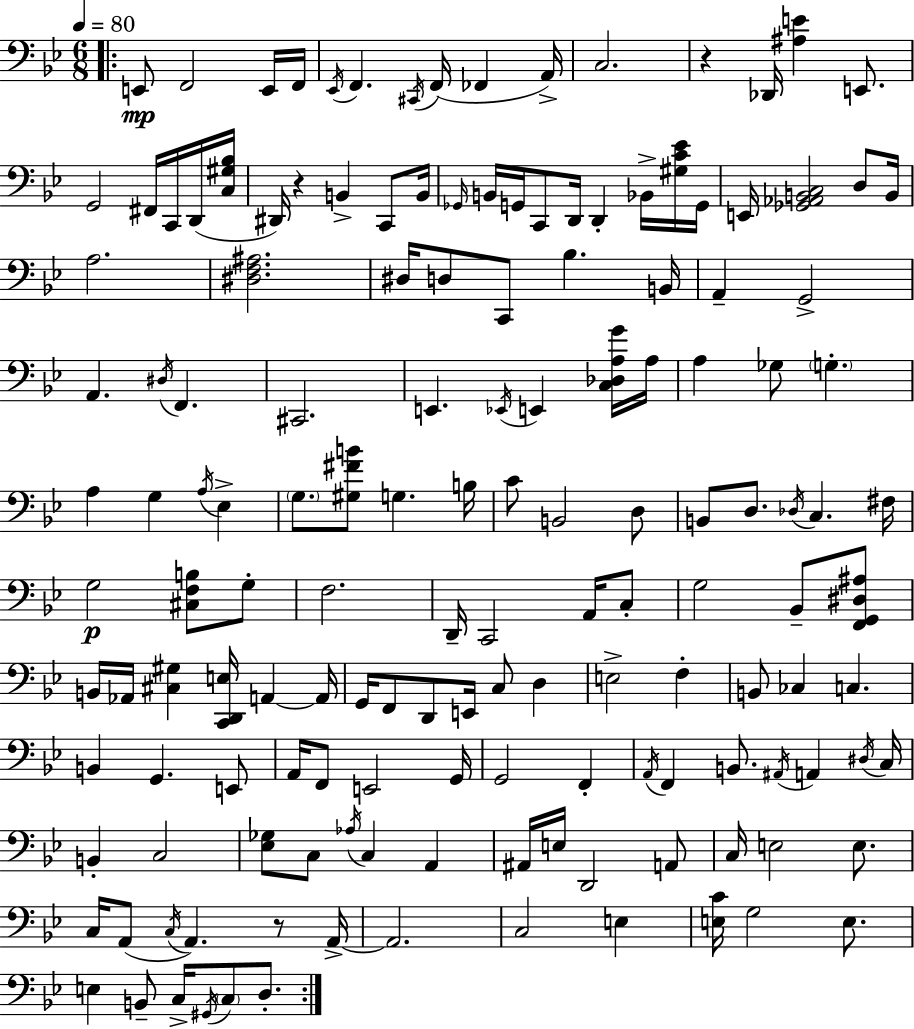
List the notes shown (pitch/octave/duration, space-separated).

E2/e F2/h E2/s F2/s {Eb2/s} F2/q. {C#2/s} F2/s Fb2/q A2/s C3/h. R/q Db2/s [A#3,E4]/q E2/e. G2/h F#2/s C2/s D2/s [C3,G#3,Bb3]/s D#2/s R/q B2/q C2/e B2/s {Gb2/s} B2/s G2/s C2/e D2/s D2/q Bb2/s [G#3,C4,Eb4]/s G2/s E2/s [Gb2,Ab2,B2,C3]/h D3/e B2/s A3/h. [D#3,F3,A#3]/h. D#3/s D3/e C2/e Bb3/q. B2/s A2/q G2/h A2/q. {D#3/s} F2/q. C#2/h. E2/q. {Eb2/s} E2/q [C3,Db3,A3,G4]/s A3/s A3/q Gb3/e G3/q. A3/q G3/q {A3/s} Eb3/q G3/e. [G#3,F#4,B4]/e G3/q. B3/s C4/e B2/h D3/e B2/e D3/e. {Db3/s} C3/q. F#3/s G3/h [C#3,F3,B3]/e G3/e F3/h. D2/s C2/h A2/s C3/e G3/h Bb2/e [F2,G2,D#3,A#3]/e B2/s Ab2/s [C#3,G#3]/q [C2,D2,E3]/s A2/q A2/s G2/s F2/e D2/e E2/s C3/e D3/q E3/h F3/q B2/e Cb3/q C3/q. B2/q G2/q. E2/e A2/s F2/e E2/h G2/s G2/h F2/q {A2/s} F2/q B2/e. {A#2/s} A2/q {D#3/s} C3/s B2/q C3/h [Eb3,Gb3]/e C3/e {Ab3/s} C3/q A2/q A#2/s E3/s D2/h A2/e C3/s E3/h E3/e. C3/s A2/e {C3/s} A2/q. R/e A2/s A2/h. C3/h E3/q [E3,C4]/s G3/h E3/e. E3/q B2/e C3/s {G#2/s} C3/e D3/e.